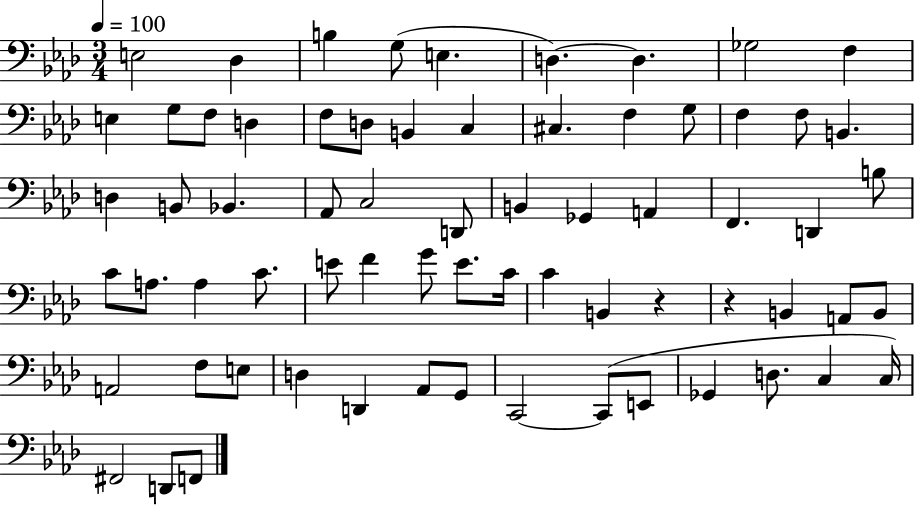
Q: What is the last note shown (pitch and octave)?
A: F2